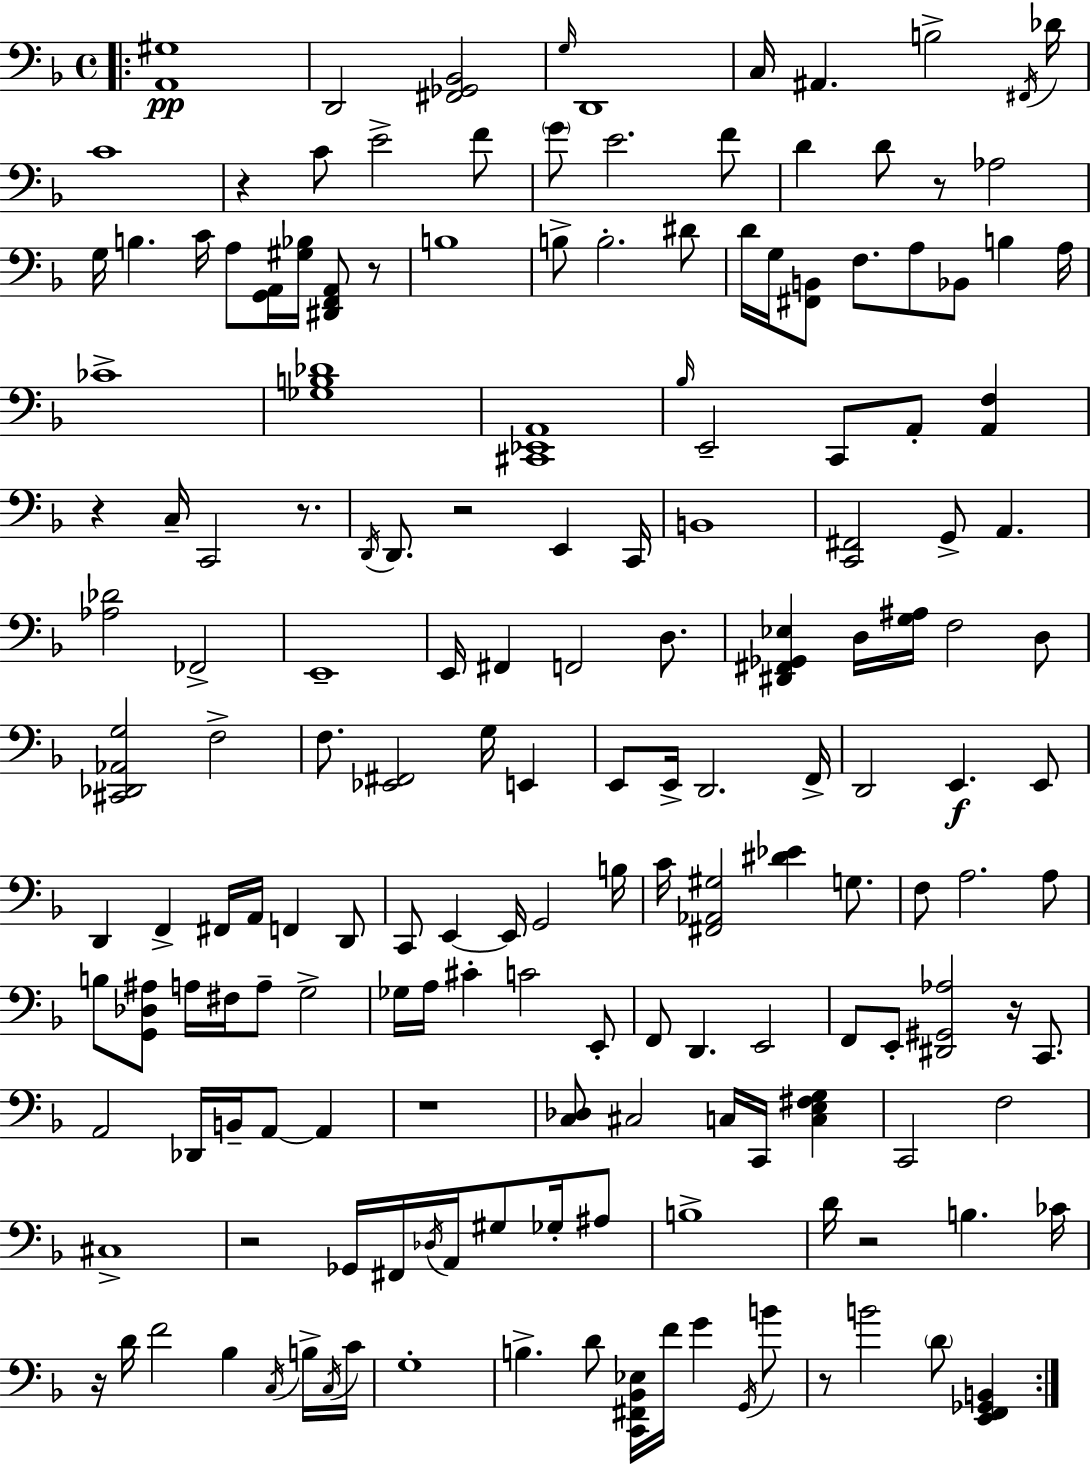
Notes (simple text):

[A2,G#3]/w D2/h [F#2,Gb2,Bb2]/h {G3/s} D2/w C3/s A#2/q. B3/h {F#2/s} Db4/s C4/w R/q C4/e E4/h F4/e G4/e E4/h. F4/e D4/q D4/e R/e Ab3/h G3/s B3/q. C4/s A3/e [G2,A2]/s [G#3,Bb3]/s [D#2,F2,A2]/e R/e B3/w B3/e B3/h. D#4/e D4/s G3/s [F#2,B2]/e F3/e. A3/e Bb2/e B3/q A3/s Cb4/w [Gb3,B3,Db4]/w [C#2,Eb2,A2]/w {Bb3/s} E2/h C2/e A2/e [A2,F3]/q R/q C3/s C2/h R/e. {D2/s} D2/e. R/h E2/q C2/s B2/w [C2,F#2]/h G2/e A2/q. [Ab3,Db4]/h Fb2/h E2/w E2/s F#2/q F2/h D3/e. [D#2,F#2,Gb2,Eb3]/q D3/s [G3,A#3]/s F3/h D3/e [C#2,Db2,Ab2,G3]/h F3/h F3/e. [Eb2,F#2]/h G3/s E2/q E2/e E2/s D2/h. F2/s D2/h E2/q. E2/e D2/q F2/q F#2/s A2/s F2/q D2/e C2/e E2/q E2/s G2/h B3/s C4/s [F#2,Ab2,G#3]/h [D#4,Eb4]/q G3/e. F3/e A3/h. A3/e B3/e [G2,Db3,A#3]/e A3/s F#3/s A3/e G3/h Gb3/s A3/s C#4/q C4/h E2/e F2/e D2/q. E2/h F2/e E2/e [D#2,G#2,Ab3]/h R/s C2/e. A2/h Db2/s B2/s A2/e A2/q R/w [C3,Db3]/e C#3/h C3/s C2/s [C3,E3,F#3,G3]/q C2/h F3/h C#3/w R/h Gb2/s F#2/s {Db3/s} A2/s G#3/e Gb3/s A#3/e B3/w D4/s R/h B3/q. Cb4/s R/s D4/s F4/h Bb3/q {C3/s} B3/s {C3/s} C4/s G3/w B3/q. D4/e [C2,F#2,Bb2,Eb3]/s F4/s G4/q {G2/s} B4/e R/e B4/h D4/e [E2,F2,Gb2,B2]/q